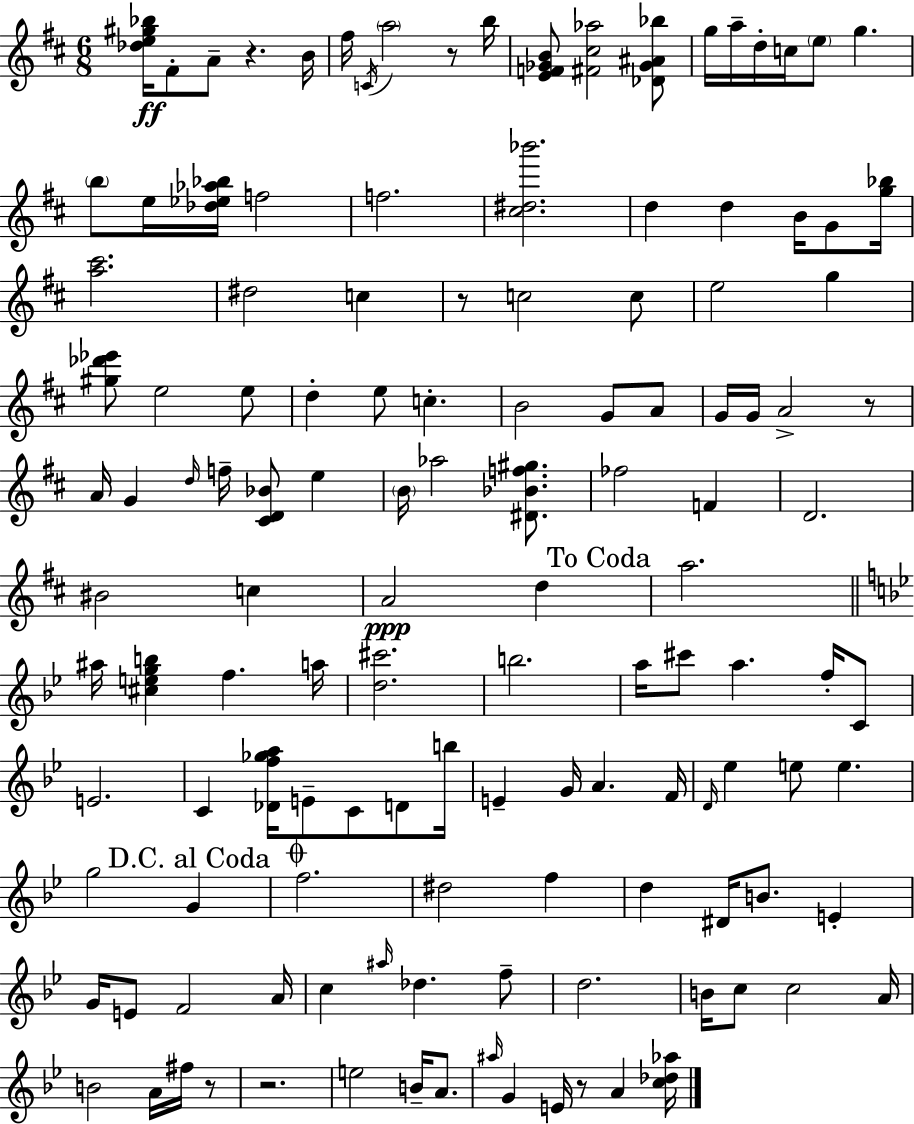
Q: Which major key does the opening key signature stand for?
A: D major